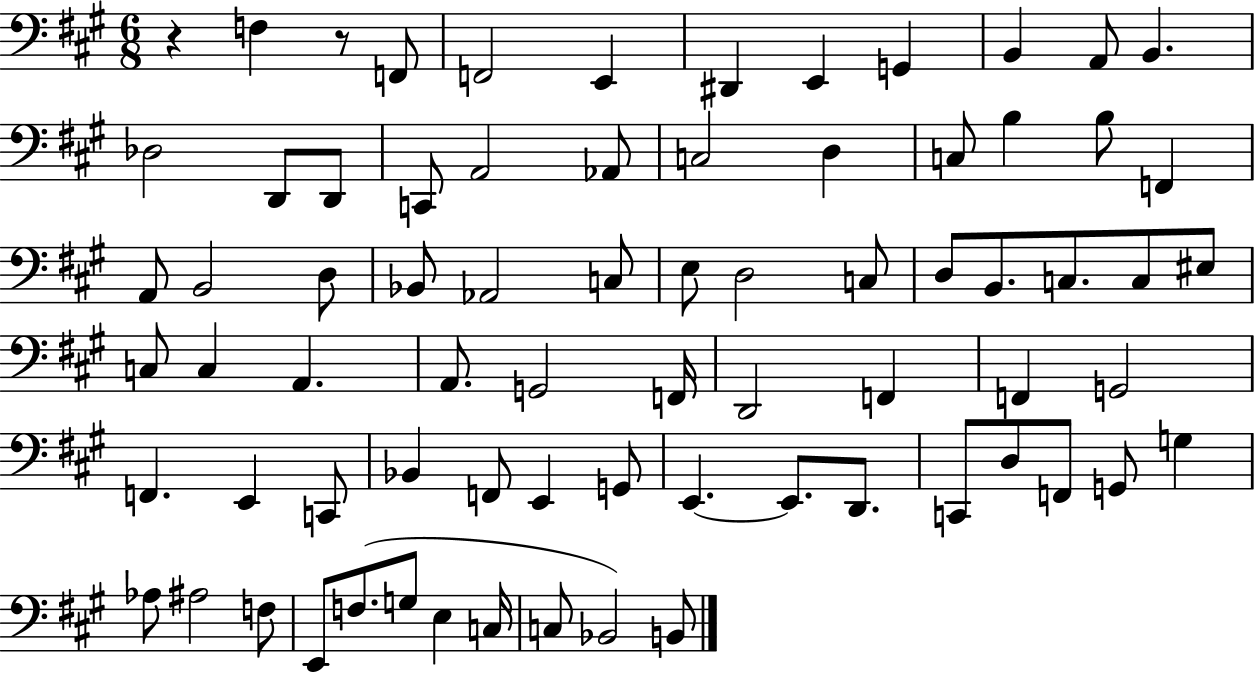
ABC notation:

X:1
T:
M:6/8
L:1/8
K:A clef=bass
z2 =F,2 z =F,, | =F,,4 E,,2 | ^D,,2 E,,2 =G,,2 | B,,2 A,, B,,3 |
_D,4 =D,, =D,, | =C,, A,,4 _A,, | =C,4 D,2 | =C, B,2 B, =F,,2 |
A,, B,,4 D, | _B,, _A,,4 =C, | E, D,4 =C, | D, B,,3/2 =C,3/2 =C, ^E, |
=C, =C,2 A,,3 | A,,3/2 =G,,4 =F,,/2 | D,,4 =F,,2 | =F,,2 =G,,4 |
=F,,3 E,,2 =C,, | _B,,2 =F,, E,,2 =G,, | E,,3- E,,3/2 D,,3/2 | =C,, D, =F,, =G,, =G,2 |
_A, ^A,4 =F, | E,, (=F,3/2 =G, E,2 =C,/2 | =C, _B,,4) =B,, |]